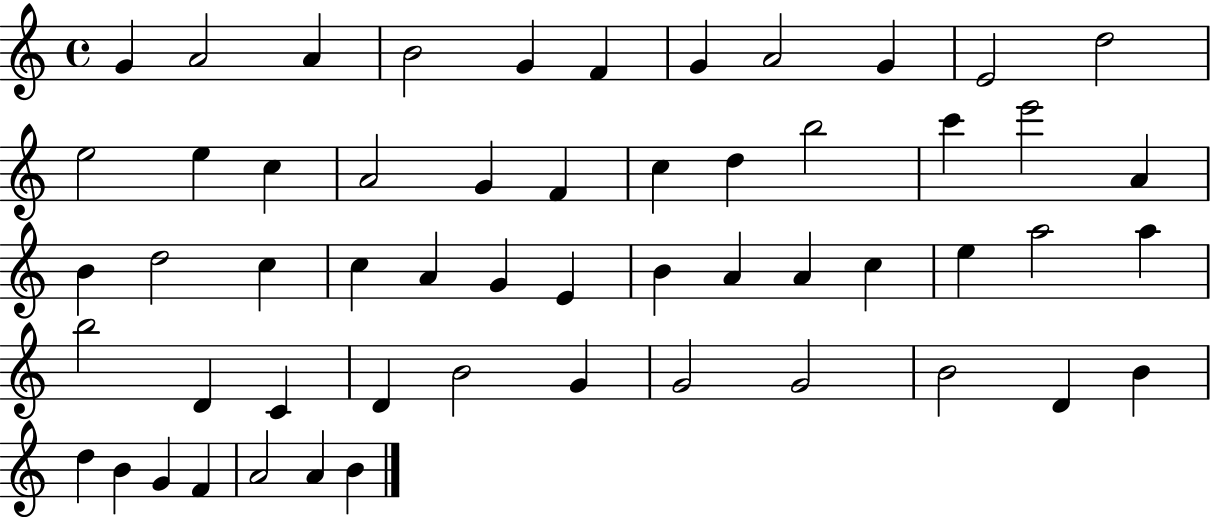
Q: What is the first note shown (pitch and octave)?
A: G4